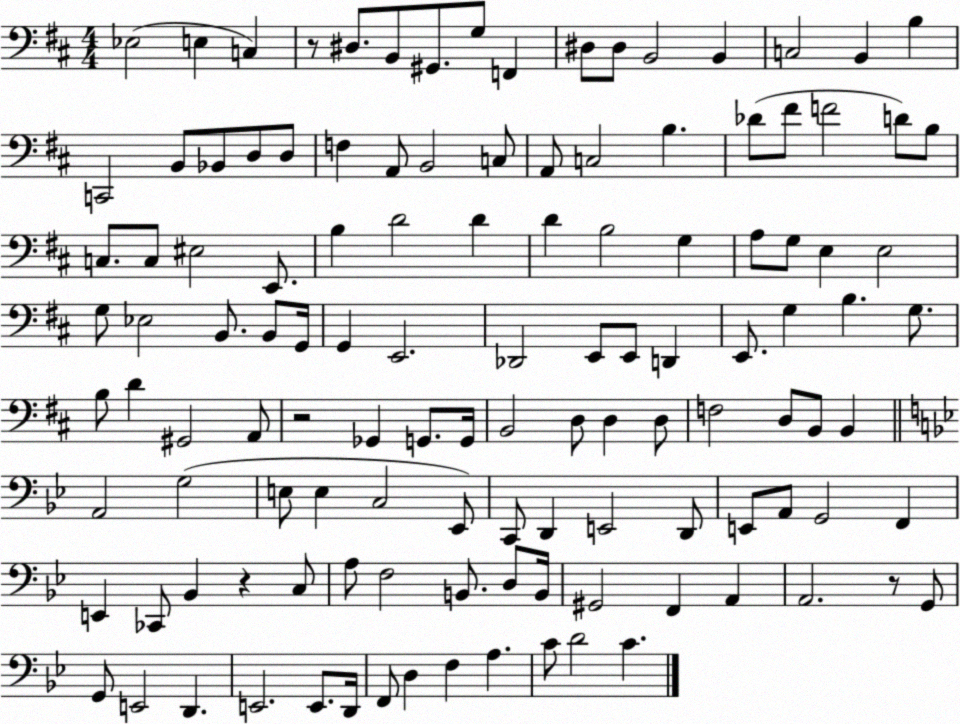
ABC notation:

X:1
T:
M:4/4
L:1/8
K:D clef=bass
(_E,4 =E,2 =C,2) | z ^D,3/2 B,, ^G,,3/2 =G, =F,,2 | ^D, ^D, B,,4 B,,2 | =C,4 B,,2 B,2 |
=C,,4 B,, _B,, D, D, | =F,2 A,, B,,4 =C, | A,, =C,4 B,3 | (_D F =F4 =D) B, |
=C,3/2 =C, ^E,4 =E,,3/2 | B,2 D4 D2 | D2 B,4 G,2 | A, G, E,2 E,4 |
G, _E,4 B,,3/2 B,, G,,/2 | G,,2 E,,6 | _D,,4 E,, E,, =D,,2 | E,,3/2 G,2 B,3 G,3/2 |
B, D2 ^G,,4 A,, | z4 _G,,2 =G,,3/2 =G,,/2 | B,,4 D, D,2 D, | =F,4 D, B,, B,,2 ||
K:Bb clef=bass
A,,4 (G,4 | =E, =E,2 C,4 _E,,) | C,, D,,2 =E,,4 D,, | =E,, A,, G,,4 F,,2 |
=E,,2 _C,, B,,2 z2 =C, | A, F,4 =B,,3/2 D, =B,,/2 | ^G,,4 F,,2 A,,2 | A,,6 z G,, |
G,, =E,,4 D,,3 | =E,,6 =E,,3/2 D,,/2 | F,, D,2 F,2 A,3 | C D4 C3 |]